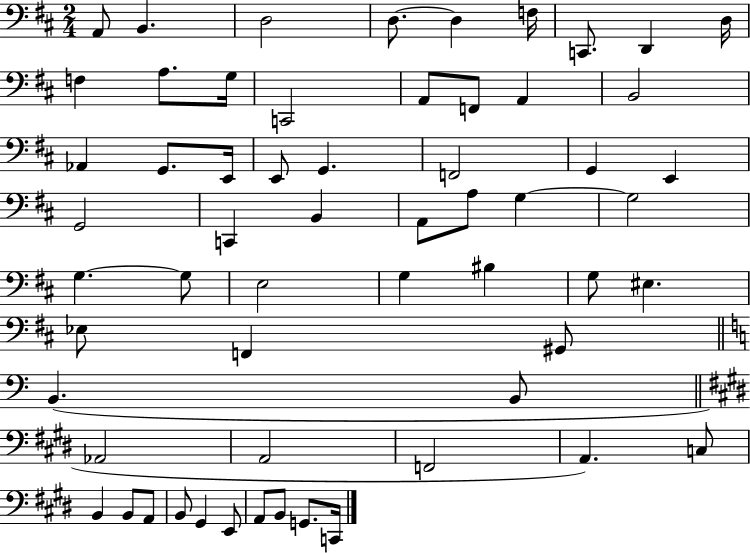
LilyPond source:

{
  \clef bass
  \numericTimeSignature
  \time 2/4
  \key d \major
  a,8 b,4. | d2 | d8.~ d4 f16 | c,8. d,4 d16 | \break f4 a8. g16 | c,2 | a,8 f,8 a,4 | b,2 | \break aes,4 g,8. e,16 | e,8 g,4. | f,2 | g,4 e,4 | \break g,2 | c,4 b,4 | a,8 a8 g4~ | g2 | \break g4.~ g8 | e2 | g4 bis4 | g8 eis4. | \break ees8 f,4 gis,8 | \bar "||" \break \key c \major b,4.( b,8 | \bar "||" \break \key e \major aes,2 | a,2 | f,2 | a,4.) c8 | \break b,4 b,8 a,8 | b,8 gis,4 e,8 | a,8 b,8 g,8. c,16 | \bar "|."
}